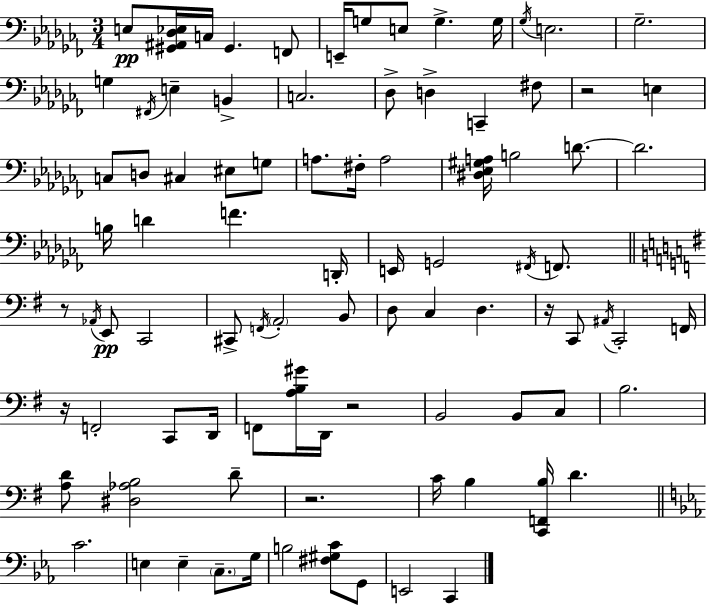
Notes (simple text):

E3/e [G#2,A#2,Db3,Eb3]/s C3/s G#2/q. F2/e E2/s G3/e E3/e G3/q. G3/s {Gb3/s} E3/h. Gb3/h. G3/q {F#2/s} E3/q B2/q C3/h. Db3/e D3/q C2/q F#3/e R/h E3/q C3/e D3/e C#3/q E#3/e G3/e A3/e. F#3/s A3/h [D#3,Eb3,G#3,A3]/s B3/h D4/e. D4/h. B3/s D4/q F4/q. D2/s E2/s G2/h {F#2/s} F2/e. R/e {Ab2/s} E2/e C2/h C#2/e {F2/s} A2/h B2/e D3/e C3/q D3/q. R/s C2/e {A#2/s} C2/h F2/s R/s F2/h C2/e D2/s F2/e [A3,B3,G#4]/s D2/s R/h B2/h B2/e C3/e B3/h. [A3,D4]/e [D#3,Ab3,B3]/h D4/e R/h. C4/s B3/q [C2,F2,B3]/s D4/q. C4/h. E3/q E3/q C3/e. G3/s B3/h [F#3,G#3,C4]/e G2/e E2/h C2/q